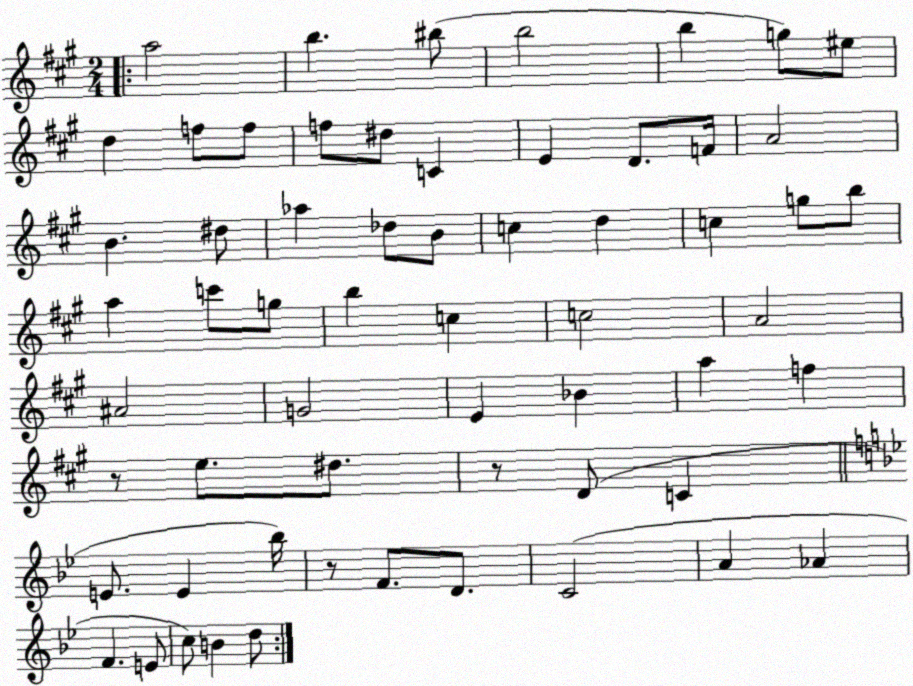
X:1
T:
M:2/4
L:1/8
K:A
|: a4 | b3 (^b | b4 | b2 =g) ^e |
d2 =f =f | =f ^d =C2 | E2 D3/2 =F/2 | A4 |
B3 ^d | _a2 _d B | =c2 d2 | =c2 =g b |
a2 =c' =g | b2 =c2 | =c4 | A4 |
^A4 | =G4 | E2 _B2 | a2 =f2 |
z e3/2 ^d3/2 | z (D =C2 ||
K:Bb
=E3/2 =E2 b/2) | z F3/2 D3/2 | (C4 | A2 _A2 |
F3 =E | c) =B2 d :|